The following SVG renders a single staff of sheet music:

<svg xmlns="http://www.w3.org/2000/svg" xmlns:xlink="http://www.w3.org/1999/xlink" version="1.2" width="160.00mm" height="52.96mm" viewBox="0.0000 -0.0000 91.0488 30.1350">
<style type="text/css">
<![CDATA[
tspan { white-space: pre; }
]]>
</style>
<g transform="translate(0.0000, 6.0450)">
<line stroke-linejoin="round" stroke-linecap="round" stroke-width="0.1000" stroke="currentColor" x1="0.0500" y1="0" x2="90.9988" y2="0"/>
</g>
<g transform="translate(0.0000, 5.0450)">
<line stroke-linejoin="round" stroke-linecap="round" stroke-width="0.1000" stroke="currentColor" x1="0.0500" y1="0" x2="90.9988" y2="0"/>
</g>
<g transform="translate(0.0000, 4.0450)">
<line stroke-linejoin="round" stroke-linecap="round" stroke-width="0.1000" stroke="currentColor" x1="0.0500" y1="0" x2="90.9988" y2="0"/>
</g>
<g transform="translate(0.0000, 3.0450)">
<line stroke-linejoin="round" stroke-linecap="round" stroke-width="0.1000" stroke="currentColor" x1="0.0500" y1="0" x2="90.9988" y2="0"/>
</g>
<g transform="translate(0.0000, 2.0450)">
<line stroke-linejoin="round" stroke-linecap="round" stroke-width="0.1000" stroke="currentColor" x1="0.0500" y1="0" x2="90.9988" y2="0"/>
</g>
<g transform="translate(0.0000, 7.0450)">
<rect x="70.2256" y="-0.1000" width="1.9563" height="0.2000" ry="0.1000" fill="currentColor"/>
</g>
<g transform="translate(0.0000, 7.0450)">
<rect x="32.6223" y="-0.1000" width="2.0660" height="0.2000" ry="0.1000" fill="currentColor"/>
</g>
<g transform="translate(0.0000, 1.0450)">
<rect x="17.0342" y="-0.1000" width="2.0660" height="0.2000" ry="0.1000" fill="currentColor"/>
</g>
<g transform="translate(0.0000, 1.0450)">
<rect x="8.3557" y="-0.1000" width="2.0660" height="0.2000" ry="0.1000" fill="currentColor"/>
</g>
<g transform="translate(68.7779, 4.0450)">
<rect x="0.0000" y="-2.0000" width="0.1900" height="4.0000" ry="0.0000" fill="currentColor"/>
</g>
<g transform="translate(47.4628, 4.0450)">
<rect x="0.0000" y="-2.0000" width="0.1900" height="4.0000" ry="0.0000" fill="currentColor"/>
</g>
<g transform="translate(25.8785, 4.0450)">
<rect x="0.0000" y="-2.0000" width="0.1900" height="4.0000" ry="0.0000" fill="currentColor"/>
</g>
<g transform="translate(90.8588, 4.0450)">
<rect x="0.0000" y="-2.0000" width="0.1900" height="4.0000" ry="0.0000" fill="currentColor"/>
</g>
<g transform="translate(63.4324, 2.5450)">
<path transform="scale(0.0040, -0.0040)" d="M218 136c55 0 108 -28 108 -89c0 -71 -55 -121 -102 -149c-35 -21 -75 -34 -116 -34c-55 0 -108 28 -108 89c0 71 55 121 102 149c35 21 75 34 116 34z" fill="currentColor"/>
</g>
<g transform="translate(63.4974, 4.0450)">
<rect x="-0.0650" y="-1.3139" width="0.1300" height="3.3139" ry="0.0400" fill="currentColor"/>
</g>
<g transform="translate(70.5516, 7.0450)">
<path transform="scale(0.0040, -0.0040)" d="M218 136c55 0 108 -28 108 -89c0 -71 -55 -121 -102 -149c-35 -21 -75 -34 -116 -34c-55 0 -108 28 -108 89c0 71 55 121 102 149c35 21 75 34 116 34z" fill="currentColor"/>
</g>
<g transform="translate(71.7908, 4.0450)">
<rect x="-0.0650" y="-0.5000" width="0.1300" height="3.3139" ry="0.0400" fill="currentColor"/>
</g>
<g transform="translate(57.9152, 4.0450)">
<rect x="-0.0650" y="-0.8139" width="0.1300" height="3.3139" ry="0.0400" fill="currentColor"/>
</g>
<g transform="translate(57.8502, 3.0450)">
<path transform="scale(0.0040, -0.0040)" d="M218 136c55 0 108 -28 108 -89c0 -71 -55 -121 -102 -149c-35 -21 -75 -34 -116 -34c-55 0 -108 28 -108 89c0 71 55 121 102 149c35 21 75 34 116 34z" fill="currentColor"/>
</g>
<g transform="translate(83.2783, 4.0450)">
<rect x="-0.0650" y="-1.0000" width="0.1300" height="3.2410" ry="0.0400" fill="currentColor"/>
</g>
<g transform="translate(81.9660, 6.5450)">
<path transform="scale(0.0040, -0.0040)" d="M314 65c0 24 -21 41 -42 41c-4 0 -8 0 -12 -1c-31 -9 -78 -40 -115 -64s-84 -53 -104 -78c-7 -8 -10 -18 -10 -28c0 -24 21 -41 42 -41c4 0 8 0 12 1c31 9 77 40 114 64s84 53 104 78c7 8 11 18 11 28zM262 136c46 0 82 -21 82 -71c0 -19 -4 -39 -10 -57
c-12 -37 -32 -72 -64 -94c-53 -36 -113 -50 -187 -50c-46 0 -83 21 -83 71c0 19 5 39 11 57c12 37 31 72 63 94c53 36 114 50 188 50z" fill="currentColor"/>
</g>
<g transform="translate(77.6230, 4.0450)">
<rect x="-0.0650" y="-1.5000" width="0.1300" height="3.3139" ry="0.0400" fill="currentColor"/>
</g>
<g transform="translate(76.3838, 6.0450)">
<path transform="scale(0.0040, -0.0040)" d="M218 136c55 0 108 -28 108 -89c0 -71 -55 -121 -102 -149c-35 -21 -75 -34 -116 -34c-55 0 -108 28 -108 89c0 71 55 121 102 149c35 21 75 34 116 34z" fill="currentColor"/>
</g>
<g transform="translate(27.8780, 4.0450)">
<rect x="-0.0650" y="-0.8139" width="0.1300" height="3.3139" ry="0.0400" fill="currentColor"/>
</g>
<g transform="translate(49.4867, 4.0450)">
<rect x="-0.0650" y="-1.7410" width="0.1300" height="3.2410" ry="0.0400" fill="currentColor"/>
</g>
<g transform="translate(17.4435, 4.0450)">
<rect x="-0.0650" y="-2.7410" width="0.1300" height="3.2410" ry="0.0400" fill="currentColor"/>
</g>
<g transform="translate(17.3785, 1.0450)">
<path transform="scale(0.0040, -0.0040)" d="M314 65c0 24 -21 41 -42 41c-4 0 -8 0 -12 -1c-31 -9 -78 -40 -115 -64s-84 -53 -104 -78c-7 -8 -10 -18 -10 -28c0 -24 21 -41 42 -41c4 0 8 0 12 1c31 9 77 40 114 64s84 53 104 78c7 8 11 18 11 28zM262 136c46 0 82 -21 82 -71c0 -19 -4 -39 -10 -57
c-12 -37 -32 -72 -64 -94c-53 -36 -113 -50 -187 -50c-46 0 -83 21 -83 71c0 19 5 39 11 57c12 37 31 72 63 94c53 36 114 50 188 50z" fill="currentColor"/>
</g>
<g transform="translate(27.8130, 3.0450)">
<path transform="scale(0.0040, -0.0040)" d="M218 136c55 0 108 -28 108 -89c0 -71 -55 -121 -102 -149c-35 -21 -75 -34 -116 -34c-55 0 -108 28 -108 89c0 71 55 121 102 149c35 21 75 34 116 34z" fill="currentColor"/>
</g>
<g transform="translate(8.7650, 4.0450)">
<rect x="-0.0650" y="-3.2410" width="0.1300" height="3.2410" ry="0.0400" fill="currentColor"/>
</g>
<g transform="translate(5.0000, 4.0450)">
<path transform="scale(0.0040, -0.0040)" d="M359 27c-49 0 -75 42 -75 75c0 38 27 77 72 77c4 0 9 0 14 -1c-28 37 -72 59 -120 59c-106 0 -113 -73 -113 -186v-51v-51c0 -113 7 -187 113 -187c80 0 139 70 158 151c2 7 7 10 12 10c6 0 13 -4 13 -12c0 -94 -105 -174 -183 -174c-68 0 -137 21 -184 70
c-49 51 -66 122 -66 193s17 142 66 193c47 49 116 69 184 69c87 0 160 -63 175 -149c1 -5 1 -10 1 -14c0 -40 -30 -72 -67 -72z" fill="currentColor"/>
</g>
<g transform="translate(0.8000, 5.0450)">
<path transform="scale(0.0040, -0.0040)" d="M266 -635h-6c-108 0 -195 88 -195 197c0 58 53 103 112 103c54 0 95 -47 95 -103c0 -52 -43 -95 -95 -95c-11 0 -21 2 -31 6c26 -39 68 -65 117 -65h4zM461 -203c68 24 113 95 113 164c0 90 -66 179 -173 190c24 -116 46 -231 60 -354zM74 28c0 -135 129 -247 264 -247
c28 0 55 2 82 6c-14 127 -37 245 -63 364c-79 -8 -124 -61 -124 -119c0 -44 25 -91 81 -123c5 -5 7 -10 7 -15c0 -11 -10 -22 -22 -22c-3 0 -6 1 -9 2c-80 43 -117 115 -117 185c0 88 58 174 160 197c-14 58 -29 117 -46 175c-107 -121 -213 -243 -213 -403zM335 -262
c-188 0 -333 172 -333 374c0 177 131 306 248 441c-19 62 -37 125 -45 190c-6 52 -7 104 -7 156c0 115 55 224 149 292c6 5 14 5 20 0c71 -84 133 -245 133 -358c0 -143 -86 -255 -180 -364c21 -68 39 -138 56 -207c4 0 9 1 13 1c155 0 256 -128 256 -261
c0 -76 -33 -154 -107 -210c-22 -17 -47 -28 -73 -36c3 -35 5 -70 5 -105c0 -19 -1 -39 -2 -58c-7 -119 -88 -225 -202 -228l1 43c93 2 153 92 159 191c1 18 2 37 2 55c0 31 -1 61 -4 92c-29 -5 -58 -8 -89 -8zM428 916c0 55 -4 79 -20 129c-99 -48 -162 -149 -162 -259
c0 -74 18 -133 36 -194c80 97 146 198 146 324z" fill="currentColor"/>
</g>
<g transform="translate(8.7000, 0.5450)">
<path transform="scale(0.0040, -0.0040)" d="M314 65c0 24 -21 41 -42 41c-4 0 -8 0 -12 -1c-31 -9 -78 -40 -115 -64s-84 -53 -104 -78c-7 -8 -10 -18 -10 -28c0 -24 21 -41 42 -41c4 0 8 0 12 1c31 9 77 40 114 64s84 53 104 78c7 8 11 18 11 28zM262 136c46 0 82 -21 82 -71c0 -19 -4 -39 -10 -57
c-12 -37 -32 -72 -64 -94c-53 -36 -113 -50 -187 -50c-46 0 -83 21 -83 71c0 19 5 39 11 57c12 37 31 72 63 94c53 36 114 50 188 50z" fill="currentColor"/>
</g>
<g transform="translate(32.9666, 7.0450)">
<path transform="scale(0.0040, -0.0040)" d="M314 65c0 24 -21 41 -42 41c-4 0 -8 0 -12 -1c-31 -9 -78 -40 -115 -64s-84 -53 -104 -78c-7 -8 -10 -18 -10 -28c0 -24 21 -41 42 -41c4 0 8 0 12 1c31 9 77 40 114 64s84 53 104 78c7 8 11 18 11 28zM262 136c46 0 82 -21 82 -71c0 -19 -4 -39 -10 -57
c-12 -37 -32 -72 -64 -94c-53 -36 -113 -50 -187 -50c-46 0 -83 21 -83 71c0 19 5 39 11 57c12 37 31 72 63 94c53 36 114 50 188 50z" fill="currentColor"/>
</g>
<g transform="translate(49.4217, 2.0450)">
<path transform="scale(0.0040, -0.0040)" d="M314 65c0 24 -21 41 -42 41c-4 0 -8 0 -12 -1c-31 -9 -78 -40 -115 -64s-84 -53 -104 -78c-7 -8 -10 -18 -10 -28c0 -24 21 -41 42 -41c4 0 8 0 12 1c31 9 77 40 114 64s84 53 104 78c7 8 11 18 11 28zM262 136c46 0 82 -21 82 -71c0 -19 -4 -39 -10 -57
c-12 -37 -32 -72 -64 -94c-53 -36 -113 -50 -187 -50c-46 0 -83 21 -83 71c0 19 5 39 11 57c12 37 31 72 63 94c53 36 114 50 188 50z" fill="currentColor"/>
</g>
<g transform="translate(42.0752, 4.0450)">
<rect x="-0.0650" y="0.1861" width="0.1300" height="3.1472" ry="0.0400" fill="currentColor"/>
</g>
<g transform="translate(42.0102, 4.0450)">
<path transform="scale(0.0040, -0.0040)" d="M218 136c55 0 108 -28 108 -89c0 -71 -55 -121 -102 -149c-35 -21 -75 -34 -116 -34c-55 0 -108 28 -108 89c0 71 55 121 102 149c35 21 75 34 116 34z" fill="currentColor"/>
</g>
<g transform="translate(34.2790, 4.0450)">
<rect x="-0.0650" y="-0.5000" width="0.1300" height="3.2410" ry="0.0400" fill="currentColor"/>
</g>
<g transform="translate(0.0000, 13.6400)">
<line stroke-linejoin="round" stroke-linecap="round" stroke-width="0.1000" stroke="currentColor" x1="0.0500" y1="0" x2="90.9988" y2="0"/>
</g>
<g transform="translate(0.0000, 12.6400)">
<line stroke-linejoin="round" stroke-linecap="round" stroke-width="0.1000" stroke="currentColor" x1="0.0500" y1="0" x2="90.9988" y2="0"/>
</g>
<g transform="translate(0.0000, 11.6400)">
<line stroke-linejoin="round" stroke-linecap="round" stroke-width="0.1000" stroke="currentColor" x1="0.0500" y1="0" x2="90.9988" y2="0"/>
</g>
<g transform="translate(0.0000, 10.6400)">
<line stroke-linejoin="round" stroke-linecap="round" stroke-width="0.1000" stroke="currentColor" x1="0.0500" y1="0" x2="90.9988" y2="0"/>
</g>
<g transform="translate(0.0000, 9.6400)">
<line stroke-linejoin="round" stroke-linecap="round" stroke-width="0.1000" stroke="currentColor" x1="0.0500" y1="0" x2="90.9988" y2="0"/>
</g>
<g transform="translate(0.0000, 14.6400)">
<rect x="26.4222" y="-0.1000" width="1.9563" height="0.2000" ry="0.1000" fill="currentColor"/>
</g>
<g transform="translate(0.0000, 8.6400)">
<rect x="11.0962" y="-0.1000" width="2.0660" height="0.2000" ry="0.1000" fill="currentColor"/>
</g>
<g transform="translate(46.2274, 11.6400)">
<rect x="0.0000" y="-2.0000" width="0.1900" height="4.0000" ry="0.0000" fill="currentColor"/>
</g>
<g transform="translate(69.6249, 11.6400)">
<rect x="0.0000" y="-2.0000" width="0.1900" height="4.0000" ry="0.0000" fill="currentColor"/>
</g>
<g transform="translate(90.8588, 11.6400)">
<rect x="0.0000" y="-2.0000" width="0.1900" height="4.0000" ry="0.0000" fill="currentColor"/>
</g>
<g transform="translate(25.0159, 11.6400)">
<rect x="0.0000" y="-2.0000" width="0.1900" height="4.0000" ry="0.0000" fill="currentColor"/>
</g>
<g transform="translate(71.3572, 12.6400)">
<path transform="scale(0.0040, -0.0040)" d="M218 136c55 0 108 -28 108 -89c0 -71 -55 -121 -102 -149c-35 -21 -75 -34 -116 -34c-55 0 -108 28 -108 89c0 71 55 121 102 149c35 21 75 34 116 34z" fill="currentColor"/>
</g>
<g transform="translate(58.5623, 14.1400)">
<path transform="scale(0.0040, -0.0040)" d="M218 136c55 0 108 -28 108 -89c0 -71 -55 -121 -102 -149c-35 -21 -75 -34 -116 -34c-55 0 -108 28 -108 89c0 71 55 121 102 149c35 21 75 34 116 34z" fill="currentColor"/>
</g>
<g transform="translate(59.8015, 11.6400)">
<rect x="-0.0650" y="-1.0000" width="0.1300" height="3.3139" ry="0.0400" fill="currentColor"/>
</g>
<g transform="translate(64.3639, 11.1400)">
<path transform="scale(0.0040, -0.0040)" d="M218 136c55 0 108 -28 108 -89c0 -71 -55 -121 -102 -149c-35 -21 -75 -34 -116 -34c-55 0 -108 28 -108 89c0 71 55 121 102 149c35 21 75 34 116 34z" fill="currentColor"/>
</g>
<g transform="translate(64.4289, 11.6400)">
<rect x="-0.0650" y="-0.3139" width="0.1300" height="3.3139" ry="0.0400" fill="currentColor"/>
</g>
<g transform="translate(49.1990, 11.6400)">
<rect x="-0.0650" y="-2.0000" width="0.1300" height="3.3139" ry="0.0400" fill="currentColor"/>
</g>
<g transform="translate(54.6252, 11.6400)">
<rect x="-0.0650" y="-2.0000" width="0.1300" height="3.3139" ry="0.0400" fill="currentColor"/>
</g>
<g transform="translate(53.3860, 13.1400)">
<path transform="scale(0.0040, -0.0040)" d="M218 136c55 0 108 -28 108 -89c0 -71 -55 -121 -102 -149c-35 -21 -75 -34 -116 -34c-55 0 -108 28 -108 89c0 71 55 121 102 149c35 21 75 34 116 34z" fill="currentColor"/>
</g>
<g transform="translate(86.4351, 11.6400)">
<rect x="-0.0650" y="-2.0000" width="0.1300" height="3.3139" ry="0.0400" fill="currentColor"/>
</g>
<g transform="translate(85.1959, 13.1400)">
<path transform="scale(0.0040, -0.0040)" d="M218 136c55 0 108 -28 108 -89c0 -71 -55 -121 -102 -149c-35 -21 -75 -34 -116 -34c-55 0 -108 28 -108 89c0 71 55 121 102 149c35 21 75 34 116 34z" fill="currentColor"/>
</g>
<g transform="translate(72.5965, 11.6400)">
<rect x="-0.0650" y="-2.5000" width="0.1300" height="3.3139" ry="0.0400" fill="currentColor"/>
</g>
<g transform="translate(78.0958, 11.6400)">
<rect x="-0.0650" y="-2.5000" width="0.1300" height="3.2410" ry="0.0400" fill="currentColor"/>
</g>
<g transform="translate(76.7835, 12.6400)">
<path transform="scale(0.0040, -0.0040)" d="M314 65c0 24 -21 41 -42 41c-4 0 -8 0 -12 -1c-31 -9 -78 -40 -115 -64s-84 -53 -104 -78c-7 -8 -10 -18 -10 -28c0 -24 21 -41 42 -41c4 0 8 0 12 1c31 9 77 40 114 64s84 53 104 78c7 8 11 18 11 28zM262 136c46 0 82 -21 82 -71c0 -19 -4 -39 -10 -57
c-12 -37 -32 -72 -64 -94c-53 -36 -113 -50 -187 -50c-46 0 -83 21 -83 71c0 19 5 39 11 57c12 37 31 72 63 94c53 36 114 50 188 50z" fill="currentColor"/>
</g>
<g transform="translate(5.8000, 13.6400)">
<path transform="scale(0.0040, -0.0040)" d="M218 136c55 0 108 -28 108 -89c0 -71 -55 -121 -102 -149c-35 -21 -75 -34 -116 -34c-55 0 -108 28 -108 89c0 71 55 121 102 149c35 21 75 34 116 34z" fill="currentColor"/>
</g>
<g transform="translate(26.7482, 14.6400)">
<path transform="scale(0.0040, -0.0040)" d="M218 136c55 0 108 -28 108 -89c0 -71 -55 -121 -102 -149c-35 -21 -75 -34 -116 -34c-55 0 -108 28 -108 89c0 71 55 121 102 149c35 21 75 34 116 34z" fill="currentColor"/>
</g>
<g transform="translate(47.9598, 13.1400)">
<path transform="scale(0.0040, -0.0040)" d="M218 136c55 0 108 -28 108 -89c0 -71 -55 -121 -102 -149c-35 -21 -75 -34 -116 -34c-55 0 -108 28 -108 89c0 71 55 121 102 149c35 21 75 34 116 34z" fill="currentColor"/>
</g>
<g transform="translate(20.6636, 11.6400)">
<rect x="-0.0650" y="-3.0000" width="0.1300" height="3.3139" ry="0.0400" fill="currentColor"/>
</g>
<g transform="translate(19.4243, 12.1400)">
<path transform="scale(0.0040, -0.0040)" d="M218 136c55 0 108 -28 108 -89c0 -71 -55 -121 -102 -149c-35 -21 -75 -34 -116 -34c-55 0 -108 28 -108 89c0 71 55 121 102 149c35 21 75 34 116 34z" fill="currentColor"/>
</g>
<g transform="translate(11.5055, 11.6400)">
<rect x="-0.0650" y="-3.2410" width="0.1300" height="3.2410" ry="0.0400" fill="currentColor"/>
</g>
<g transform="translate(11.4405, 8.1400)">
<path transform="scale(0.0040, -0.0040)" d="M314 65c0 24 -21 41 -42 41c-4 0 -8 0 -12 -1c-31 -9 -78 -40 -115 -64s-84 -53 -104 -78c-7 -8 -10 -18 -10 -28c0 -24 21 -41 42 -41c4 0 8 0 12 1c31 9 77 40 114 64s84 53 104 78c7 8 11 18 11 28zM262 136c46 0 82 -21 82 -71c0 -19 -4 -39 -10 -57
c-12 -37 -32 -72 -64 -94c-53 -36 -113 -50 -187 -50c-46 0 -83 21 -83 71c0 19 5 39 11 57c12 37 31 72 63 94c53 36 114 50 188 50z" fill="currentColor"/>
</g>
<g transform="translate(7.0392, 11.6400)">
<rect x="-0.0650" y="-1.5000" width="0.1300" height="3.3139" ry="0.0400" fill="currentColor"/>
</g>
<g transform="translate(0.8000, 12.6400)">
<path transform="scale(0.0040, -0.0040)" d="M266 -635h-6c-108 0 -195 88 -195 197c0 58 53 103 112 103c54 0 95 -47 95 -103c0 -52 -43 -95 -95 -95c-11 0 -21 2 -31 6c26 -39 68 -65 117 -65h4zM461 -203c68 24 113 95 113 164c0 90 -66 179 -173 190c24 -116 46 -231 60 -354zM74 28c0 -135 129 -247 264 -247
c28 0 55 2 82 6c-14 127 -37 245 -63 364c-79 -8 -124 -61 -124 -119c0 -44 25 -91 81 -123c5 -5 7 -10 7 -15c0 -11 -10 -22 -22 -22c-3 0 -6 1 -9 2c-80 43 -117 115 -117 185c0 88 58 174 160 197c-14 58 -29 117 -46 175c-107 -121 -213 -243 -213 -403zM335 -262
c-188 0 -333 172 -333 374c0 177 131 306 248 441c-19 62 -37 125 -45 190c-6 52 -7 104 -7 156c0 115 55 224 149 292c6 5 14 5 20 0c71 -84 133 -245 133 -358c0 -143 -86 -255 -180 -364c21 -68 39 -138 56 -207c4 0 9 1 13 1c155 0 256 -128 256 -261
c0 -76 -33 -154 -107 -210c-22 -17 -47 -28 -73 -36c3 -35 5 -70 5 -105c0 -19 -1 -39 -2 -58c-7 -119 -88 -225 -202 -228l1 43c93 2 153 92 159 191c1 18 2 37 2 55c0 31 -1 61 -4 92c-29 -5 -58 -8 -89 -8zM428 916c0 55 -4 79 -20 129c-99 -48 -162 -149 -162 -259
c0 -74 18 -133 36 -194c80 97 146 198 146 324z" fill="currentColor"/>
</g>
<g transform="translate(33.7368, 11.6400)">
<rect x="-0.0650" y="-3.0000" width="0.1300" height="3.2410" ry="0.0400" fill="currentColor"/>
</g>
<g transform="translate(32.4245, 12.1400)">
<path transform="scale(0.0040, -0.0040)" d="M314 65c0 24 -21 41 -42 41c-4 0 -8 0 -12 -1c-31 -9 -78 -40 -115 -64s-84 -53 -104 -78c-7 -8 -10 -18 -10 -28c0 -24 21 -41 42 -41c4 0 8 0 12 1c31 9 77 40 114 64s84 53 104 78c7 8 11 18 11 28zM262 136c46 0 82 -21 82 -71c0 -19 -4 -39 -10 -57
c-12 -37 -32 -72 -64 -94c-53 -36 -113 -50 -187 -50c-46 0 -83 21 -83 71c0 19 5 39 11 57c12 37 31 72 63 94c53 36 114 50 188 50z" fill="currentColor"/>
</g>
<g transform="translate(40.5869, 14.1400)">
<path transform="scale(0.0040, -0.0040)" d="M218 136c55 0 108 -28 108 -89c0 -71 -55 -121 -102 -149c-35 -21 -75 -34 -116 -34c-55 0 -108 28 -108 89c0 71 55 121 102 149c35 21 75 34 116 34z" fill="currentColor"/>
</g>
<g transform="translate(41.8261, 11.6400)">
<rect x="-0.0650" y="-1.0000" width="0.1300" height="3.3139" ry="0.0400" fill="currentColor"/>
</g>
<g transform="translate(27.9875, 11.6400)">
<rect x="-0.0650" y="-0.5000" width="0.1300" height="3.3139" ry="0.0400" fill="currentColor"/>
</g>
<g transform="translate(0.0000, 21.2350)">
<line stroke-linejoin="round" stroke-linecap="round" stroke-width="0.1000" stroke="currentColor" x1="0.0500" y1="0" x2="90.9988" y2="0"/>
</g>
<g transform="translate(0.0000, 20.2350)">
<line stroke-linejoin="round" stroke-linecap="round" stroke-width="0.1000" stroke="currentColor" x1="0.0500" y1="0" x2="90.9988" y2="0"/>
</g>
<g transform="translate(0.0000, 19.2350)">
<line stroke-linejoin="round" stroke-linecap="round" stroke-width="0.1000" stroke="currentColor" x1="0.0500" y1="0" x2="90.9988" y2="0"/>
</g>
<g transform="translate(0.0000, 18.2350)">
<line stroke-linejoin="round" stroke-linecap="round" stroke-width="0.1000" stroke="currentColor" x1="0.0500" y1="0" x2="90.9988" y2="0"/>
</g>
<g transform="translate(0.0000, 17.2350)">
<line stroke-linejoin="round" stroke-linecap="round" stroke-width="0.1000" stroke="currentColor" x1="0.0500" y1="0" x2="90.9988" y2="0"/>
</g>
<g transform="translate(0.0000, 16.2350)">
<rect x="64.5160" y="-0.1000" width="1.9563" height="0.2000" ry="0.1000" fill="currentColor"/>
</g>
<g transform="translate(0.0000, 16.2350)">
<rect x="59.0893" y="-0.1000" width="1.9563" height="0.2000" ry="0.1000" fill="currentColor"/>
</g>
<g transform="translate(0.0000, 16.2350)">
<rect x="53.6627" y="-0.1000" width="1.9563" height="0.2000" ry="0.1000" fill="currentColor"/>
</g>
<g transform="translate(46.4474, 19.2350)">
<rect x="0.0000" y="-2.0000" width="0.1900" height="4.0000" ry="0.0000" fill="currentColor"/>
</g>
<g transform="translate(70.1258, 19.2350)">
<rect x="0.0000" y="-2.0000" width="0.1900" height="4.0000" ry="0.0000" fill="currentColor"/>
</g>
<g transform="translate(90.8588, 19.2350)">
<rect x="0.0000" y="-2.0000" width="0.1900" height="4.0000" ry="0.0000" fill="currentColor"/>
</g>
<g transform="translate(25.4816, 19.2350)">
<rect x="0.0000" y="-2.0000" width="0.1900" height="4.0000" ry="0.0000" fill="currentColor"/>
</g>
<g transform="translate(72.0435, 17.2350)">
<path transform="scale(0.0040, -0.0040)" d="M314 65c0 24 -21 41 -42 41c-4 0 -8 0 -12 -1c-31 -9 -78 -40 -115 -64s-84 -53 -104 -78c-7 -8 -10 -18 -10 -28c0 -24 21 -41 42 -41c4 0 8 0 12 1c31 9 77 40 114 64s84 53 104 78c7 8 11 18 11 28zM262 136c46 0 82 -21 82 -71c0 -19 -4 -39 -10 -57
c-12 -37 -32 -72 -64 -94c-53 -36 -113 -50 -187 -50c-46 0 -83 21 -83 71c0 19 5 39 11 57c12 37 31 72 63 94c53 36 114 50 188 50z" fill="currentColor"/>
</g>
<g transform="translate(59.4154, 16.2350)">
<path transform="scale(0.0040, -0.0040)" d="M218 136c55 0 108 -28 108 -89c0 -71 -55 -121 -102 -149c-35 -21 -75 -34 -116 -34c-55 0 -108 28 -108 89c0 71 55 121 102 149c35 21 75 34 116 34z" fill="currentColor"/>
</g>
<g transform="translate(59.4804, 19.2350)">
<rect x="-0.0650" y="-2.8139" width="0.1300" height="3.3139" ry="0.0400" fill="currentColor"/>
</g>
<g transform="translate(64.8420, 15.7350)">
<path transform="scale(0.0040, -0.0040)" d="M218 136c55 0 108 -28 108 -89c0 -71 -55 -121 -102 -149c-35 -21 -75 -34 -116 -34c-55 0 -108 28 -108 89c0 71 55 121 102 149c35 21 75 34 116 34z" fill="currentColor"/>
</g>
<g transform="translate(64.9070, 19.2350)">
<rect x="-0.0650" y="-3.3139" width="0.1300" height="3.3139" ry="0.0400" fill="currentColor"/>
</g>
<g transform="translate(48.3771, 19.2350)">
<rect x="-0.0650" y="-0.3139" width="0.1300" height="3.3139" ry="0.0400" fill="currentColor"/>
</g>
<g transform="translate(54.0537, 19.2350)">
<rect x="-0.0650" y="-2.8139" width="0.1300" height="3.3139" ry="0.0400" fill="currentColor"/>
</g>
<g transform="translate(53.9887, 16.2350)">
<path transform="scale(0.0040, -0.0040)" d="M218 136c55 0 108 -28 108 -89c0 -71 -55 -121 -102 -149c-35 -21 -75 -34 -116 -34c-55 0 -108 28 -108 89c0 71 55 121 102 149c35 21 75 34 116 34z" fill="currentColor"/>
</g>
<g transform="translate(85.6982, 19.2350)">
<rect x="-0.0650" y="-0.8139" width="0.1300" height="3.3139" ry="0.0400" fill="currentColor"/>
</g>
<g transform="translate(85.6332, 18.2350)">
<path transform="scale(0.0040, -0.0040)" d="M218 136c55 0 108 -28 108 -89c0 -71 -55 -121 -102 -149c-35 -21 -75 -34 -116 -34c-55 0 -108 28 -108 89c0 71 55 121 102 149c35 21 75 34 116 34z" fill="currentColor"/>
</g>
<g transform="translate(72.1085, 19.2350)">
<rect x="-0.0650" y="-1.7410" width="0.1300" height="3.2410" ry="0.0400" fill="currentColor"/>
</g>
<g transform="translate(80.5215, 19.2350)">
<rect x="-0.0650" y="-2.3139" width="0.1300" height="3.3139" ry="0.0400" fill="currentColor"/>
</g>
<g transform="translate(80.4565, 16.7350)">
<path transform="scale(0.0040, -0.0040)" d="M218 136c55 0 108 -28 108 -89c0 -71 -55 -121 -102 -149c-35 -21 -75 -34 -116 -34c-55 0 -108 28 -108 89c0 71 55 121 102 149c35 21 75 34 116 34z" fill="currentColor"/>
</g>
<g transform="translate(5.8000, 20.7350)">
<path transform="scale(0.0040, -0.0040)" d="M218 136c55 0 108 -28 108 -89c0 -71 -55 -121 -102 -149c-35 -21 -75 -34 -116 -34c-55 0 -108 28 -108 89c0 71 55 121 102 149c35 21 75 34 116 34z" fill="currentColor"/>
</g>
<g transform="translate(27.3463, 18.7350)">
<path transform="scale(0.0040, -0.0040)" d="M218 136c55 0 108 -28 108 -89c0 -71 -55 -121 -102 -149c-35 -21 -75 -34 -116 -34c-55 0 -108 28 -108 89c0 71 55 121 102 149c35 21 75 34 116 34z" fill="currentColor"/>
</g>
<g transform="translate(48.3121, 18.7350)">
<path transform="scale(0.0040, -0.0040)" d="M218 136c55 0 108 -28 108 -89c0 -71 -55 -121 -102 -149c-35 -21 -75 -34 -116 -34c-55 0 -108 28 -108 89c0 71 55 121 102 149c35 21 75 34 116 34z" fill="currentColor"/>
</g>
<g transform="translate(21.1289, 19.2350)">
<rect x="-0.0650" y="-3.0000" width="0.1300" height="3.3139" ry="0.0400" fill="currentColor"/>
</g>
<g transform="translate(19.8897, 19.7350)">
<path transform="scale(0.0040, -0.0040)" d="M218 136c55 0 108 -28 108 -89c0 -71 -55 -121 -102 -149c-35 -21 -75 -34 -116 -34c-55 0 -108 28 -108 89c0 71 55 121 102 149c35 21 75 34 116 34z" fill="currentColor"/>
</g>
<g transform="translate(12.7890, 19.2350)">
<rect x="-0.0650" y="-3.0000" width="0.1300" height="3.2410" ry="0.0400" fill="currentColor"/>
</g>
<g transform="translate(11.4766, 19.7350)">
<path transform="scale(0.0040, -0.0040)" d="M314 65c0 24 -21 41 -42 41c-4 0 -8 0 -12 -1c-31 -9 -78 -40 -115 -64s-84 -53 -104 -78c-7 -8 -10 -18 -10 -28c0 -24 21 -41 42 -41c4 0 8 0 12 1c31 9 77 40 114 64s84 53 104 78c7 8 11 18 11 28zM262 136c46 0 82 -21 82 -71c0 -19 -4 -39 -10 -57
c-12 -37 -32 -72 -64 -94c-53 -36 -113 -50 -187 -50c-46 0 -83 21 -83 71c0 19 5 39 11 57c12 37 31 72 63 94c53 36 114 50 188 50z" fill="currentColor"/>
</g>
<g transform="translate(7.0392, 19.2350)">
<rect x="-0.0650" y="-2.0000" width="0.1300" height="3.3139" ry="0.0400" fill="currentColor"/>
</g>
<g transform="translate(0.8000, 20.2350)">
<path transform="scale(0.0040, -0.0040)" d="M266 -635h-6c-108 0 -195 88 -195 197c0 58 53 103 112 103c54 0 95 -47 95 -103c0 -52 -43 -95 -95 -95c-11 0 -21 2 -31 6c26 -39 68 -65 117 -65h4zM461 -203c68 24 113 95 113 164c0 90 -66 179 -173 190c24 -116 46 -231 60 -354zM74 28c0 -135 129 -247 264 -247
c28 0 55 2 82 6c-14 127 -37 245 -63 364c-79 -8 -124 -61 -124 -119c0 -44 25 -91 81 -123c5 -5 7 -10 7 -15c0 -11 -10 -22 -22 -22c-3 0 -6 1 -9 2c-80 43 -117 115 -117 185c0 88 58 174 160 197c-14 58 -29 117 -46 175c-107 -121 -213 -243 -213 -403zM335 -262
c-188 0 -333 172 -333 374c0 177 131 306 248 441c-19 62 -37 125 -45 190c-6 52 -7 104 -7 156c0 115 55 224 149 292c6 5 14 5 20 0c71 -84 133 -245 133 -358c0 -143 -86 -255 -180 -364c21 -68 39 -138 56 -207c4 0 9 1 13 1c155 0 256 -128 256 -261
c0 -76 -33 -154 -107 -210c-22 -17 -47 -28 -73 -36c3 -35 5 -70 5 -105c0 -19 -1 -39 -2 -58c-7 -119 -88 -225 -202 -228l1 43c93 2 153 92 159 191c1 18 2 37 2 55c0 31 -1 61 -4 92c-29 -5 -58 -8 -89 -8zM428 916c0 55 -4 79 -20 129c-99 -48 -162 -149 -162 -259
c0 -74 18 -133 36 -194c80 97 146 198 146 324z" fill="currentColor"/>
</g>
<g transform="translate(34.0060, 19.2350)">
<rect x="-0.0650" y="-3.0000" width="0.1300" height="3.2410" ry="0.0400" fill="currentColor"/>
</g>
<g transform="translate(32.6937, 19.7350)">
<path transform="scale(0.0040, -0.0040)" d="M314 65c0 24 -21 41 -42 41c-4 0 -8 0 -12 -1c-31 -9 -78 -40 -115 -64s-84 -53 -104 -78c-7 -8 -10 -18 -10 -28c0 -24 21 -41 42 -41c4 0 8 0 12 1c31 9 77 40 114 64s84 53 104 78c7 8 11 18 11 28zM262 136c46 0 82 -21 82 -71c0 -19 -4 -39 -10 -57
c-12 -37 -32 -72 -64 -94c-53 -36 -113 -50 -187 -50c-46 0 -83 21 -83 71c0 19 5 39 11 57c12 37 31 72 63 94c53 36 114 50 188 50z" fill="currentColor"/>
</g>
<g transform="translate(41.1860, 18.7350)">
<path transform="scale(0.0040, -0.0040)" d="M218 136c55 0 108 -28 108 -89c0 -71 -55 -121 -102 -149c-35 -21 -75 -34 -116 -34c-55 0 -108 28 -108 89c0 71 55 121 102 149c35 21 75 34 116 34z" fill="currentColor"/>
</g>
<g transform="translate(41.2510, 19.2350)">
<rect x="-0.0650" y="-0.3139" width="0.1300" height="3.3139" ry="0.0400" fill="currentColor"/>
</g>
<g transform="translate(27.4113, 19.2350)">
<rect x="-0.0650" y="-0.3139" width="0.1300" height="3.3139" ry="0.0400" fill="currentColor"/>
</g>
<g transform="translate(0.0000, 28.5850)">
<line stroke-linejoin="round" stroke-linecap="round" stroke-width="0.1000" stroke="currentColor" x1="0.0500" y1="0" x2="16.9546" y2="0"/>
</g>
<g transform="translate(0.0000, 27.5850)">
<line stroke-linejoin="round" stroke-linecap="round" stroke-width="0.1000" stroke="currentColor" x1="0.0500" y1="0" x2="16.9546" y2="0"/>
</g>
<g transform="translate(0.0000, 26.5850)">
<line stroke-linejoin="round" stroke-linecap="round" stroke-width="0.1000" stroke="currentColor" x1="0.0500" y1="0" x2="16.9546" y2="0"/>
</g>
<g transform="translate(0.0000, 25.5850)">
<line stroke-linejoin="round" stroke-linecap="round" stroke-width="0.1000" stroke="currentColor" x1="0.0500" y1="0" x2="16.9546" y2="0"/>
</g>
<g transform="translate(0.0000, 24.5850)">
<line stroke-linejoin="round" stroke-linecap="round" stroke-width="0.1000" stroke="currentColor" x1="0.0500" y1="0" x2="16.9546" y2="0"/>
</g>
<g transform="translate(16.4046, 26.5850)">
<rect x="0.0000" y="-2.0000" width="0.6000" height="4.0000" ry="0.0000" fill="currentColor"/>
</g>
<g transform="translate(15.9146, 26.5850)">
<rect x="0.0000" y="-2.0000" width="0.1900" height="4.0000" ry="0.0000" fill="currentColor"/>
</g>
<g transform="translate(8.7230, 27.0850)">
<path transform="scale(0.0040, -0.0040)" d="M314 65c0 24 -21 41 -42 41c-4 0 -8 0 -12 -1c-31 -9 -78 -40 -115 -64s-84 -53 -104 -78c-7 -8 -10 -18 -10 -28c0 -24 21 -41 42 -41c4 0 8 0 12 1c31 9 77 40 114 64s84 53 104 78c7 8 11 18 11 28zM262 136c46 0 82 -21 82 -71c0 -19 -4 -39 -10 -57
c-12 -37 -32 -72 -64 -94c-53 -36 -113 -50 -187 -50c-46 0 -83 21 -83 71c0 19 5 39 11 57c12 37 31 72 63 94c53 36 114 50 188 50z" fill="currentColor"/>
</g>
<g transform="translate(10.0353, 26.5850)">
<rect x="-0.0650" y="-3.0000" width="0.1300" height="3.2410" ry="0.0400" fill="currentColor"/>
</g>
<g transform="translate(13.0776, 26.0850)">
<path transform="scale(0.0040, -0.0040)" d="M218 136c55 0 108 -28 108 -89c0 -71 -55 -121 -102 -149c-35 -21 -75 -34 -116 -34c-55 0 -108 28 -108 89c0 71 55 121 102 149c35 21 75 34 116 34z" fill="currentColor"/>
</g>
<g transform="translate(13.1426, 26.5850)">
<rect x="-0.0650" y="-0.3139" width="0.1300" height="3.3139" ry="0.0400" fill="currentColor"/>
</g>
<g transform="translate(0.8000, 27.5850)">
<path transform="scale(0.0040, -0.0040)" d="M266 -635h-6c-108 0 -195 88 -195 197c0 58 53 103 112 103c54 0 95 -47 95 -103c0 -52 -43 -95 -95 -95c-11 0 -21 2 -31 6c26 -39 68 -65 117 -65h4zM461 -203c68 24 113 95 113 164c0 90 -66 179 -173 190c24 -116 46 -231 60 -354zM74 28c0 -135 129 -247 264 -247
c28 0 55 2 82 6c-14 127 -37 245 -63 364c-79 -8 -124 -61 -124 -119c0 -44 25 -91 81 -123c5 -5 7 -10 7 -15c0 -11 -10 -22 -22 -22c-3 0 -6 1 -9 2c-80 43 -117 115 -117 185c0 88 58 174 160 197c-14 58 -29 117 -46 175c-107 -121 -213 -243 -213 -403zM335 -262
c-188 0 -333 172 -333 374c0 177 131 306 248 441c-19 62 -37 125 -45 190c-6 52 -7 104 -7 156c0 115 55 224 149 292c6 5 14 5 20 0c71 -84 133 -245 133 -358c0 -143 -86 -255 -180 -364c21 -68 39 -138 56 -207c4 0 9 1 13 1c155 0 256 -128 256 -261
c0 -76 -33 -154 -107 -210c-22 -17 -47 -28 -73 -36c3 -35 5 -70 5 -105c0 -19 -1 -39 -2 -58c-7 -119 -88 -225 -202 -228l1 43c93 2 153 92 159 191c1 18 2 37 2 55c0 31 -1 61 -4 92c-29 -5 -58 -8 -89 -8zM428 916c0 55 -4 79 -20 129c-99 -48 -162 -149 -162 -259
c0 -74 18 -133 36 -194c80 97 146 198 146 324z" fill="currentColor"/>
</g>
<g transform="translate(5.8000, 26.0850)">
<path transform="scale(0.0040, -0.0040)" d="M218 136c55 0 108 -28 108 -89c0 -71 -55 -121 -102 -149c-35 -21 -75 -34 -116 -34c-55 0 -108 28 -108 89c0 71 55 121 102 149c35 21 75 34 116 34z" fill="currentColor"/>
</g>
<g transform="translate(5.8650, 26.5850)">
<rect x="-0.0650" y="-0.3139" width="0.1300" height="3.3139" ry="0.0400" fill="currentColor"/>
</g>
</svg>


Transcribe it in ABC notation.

X:1
T:
M:C
L:1/8
K:C
b4 a4 | d2 C4 B2 | f4 d2 e2 | C2 E2 D4 |
E2 b4 A2 | C2 A4 D2 | F2 F2 D2 c2 | G2 G4 F2 |
F2 A4 A2 | c2 A4 c2 | c2 a2 a2 b2 | f4 g2 d2 |
c2 A4 c2 |]